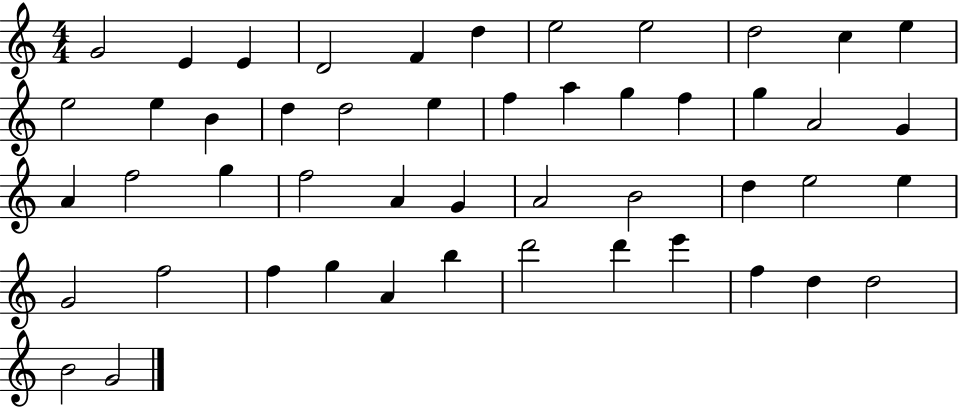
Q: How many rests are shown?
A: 0